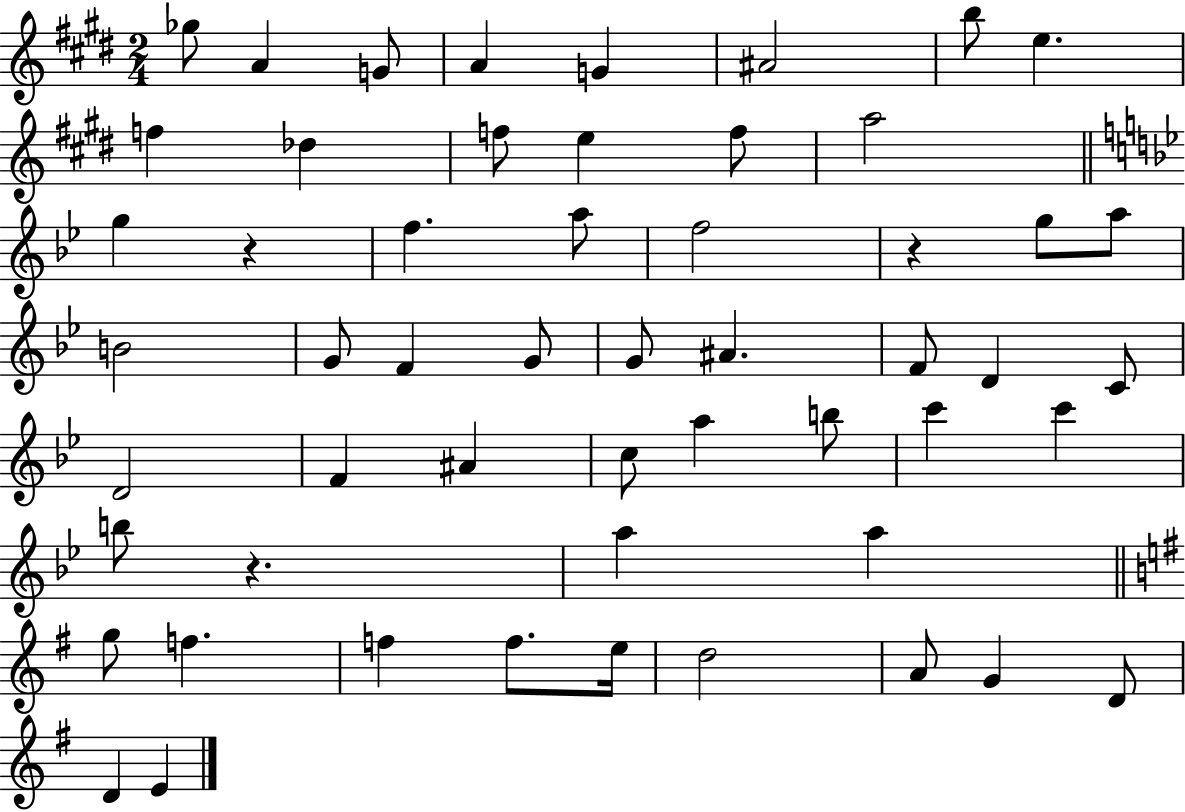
{
  \clef treble
  \numericTimeSignature
  \time 2/4
  \key e \major
  ges''8 a'4 g'8 | a'4 g'4 | ais'2 | b''8 e''4. | \break f''4 des''4 | f''8 e''4 f''8 | a''2 | \bar "||" \break \key g \minor g''4 r4 | f''4. a''8 | f''2 | r4 g''8 a''8 | \break b'2 | g'8 f'4 g'8 | g'8 ais'4. | f'8 d'4 c'8 | \break d'2 | f'4 ais'4 | c''8 a''4 b''8 | c'''4 c'''4 | \break b''8 r4. | a''4 a''4 | \bar "||" \break \key g \major g''8 f''4. | f''4 f''8. e''16 | d''2 | a'8 g'4 d'8 | \break d'4 e'4 | \bar "|."
}